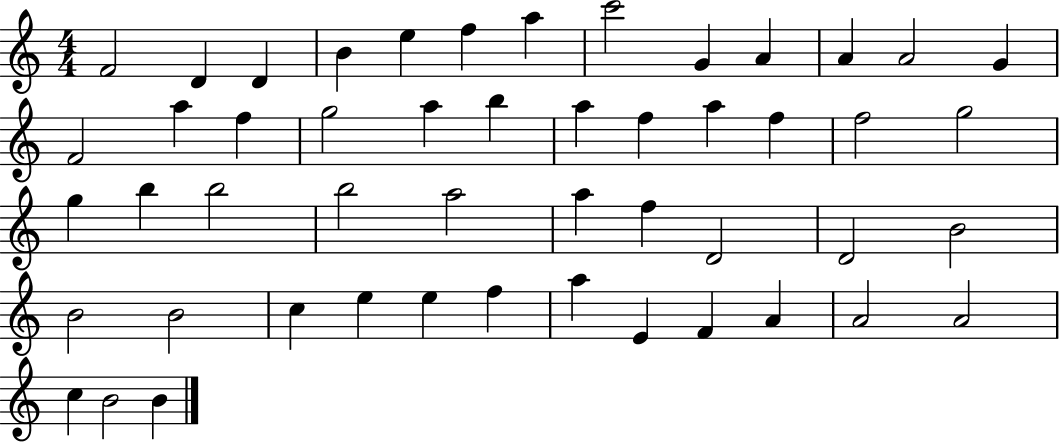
{
  \clef treble
  \numericTimeSignature
  \time 4/4
  \key c \major
  f'2 d'4 d'4 | b'4 e''4 f''4 a''4 | c'''2 g'4 a'4 | a'4 a'2 g'4 | \break f'2 a''4 f''4 | g''2 a''4 b''4 | a''4 f''4 a''4 f''4 | f''2 g''2 | \break g''4 b''4 b''2 | b''2 a''2 | a''4 f''4 d'2 | d'2 b'2 | \break b'2 b'2 | c''4 e''4 e''4 f''4 | a''4 e'4 f'4 a'4 | a'2 a'2 | \break c''4 b'2 b'4 | \bar "|."
}